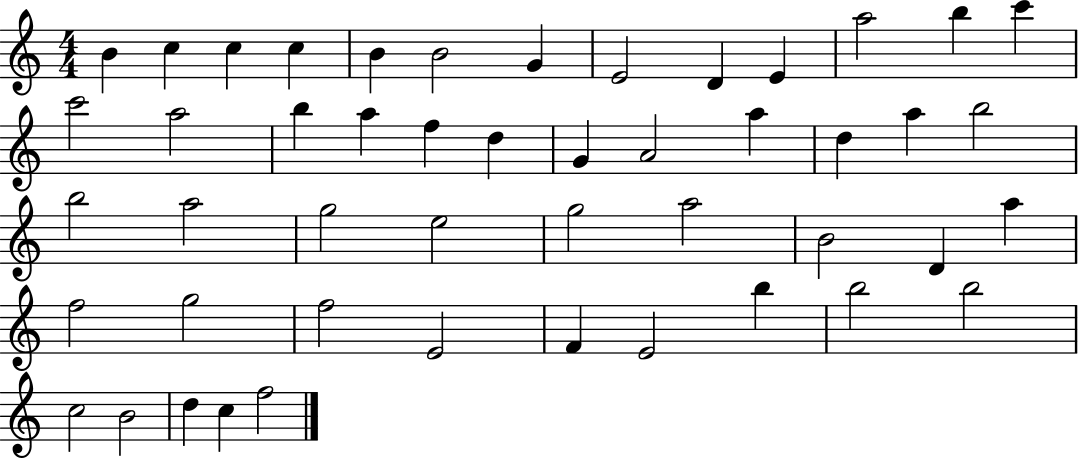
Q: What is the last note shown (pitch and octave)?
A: F5